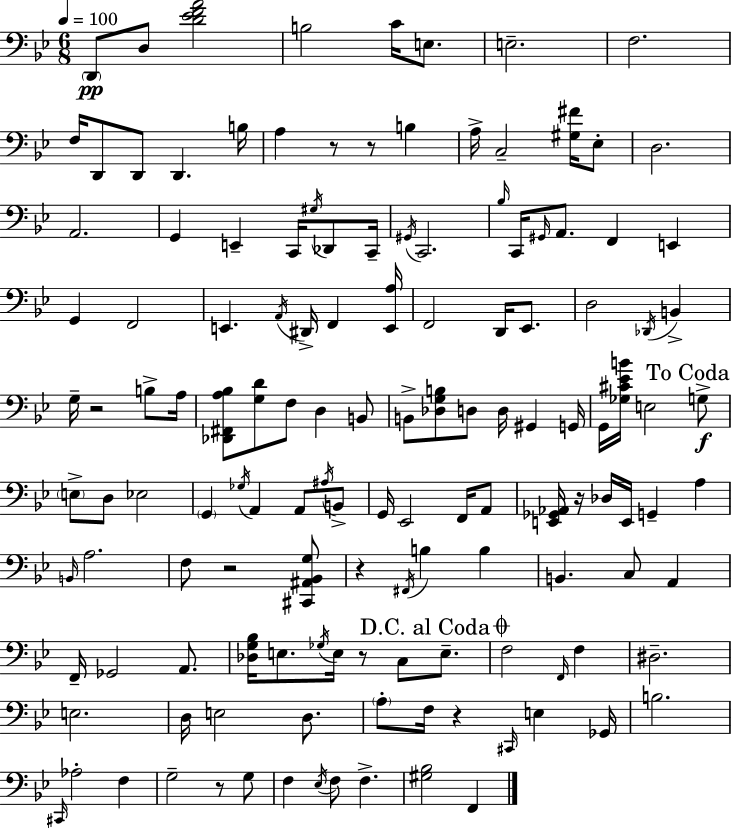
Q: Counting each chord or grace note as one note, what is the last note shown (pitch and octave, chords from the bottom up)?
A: F2